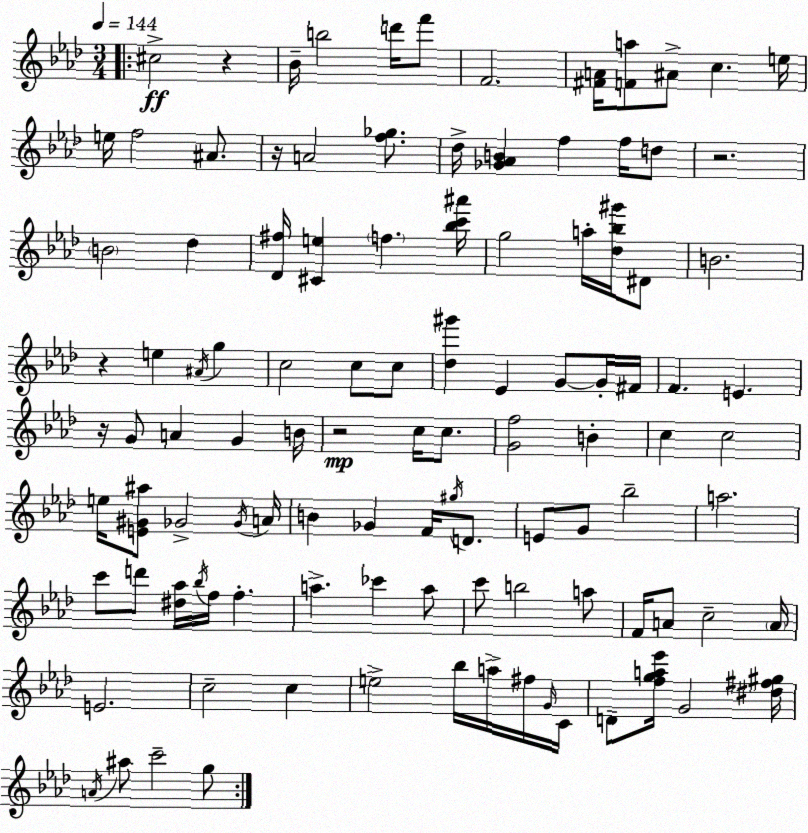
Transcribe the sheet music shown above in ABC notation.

X:1
T:
M:3/4
L:1/8
Q:1/4=144
K:Ab
|: !ff!!accent!^c4 z2 | !tenuto!B/2 =b4 =d'/2 f' | F6 | [^F=A]/2 [=F=a] !accent!^A c3 =e/2 |
=e/2 f4 ^A3/2 | z/2 =A4 [f_g]3/2 | !accent!d/2 [_GA=B]2 f2 f/2 =d | z6 |
=B4 d2 | [D^f]/2 [^C=e]2 =f3 [b=c'^a']/2 | g4 .=a/2 [db^g']/2 ^D | =B6 |
z2 =e2 {/^A/2} g2 | c4 c c | [d^g']2 E2 =G- .=G/2 ^F/2 | F3 =E3 |
z/2 G =A2 G2 =B/2 | !mp!z4 c/2 c3/2 | [Gf]4 .=B2 | c2 c4 |
=e/2 [=E^G^a] !accent!_G4 {/_G/2} =A/2 | =B2 _G2 F/2 {/^g/2} =D3/2 | =E G !tenuto!b4 | =a6 |
c' =d' [^da]/2 {/b/2} f/2 .f3 | !accent!=a3 _c'2 =a | c' =b4 =a | F/2 =A !tenuto!c4 =A/2 |
=E6 | !tenuto!c4 c2 | !accent!=e4 b/2 !accent!=a/2 ^f/2 {G/2} C/2 | !tenuto!=D [fg=ae']/2 G4 [^d^f^g]/2 |
{/=A/2} ^a !tenuto!c'4 g :|